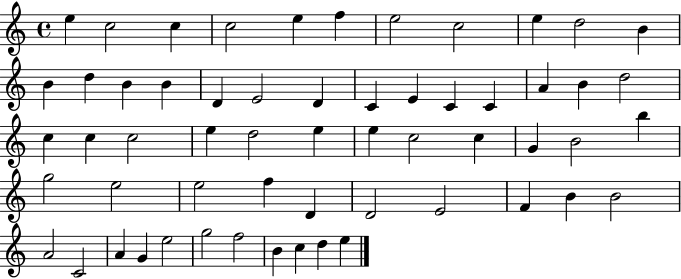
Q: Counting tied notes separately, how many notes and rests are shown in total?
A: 58